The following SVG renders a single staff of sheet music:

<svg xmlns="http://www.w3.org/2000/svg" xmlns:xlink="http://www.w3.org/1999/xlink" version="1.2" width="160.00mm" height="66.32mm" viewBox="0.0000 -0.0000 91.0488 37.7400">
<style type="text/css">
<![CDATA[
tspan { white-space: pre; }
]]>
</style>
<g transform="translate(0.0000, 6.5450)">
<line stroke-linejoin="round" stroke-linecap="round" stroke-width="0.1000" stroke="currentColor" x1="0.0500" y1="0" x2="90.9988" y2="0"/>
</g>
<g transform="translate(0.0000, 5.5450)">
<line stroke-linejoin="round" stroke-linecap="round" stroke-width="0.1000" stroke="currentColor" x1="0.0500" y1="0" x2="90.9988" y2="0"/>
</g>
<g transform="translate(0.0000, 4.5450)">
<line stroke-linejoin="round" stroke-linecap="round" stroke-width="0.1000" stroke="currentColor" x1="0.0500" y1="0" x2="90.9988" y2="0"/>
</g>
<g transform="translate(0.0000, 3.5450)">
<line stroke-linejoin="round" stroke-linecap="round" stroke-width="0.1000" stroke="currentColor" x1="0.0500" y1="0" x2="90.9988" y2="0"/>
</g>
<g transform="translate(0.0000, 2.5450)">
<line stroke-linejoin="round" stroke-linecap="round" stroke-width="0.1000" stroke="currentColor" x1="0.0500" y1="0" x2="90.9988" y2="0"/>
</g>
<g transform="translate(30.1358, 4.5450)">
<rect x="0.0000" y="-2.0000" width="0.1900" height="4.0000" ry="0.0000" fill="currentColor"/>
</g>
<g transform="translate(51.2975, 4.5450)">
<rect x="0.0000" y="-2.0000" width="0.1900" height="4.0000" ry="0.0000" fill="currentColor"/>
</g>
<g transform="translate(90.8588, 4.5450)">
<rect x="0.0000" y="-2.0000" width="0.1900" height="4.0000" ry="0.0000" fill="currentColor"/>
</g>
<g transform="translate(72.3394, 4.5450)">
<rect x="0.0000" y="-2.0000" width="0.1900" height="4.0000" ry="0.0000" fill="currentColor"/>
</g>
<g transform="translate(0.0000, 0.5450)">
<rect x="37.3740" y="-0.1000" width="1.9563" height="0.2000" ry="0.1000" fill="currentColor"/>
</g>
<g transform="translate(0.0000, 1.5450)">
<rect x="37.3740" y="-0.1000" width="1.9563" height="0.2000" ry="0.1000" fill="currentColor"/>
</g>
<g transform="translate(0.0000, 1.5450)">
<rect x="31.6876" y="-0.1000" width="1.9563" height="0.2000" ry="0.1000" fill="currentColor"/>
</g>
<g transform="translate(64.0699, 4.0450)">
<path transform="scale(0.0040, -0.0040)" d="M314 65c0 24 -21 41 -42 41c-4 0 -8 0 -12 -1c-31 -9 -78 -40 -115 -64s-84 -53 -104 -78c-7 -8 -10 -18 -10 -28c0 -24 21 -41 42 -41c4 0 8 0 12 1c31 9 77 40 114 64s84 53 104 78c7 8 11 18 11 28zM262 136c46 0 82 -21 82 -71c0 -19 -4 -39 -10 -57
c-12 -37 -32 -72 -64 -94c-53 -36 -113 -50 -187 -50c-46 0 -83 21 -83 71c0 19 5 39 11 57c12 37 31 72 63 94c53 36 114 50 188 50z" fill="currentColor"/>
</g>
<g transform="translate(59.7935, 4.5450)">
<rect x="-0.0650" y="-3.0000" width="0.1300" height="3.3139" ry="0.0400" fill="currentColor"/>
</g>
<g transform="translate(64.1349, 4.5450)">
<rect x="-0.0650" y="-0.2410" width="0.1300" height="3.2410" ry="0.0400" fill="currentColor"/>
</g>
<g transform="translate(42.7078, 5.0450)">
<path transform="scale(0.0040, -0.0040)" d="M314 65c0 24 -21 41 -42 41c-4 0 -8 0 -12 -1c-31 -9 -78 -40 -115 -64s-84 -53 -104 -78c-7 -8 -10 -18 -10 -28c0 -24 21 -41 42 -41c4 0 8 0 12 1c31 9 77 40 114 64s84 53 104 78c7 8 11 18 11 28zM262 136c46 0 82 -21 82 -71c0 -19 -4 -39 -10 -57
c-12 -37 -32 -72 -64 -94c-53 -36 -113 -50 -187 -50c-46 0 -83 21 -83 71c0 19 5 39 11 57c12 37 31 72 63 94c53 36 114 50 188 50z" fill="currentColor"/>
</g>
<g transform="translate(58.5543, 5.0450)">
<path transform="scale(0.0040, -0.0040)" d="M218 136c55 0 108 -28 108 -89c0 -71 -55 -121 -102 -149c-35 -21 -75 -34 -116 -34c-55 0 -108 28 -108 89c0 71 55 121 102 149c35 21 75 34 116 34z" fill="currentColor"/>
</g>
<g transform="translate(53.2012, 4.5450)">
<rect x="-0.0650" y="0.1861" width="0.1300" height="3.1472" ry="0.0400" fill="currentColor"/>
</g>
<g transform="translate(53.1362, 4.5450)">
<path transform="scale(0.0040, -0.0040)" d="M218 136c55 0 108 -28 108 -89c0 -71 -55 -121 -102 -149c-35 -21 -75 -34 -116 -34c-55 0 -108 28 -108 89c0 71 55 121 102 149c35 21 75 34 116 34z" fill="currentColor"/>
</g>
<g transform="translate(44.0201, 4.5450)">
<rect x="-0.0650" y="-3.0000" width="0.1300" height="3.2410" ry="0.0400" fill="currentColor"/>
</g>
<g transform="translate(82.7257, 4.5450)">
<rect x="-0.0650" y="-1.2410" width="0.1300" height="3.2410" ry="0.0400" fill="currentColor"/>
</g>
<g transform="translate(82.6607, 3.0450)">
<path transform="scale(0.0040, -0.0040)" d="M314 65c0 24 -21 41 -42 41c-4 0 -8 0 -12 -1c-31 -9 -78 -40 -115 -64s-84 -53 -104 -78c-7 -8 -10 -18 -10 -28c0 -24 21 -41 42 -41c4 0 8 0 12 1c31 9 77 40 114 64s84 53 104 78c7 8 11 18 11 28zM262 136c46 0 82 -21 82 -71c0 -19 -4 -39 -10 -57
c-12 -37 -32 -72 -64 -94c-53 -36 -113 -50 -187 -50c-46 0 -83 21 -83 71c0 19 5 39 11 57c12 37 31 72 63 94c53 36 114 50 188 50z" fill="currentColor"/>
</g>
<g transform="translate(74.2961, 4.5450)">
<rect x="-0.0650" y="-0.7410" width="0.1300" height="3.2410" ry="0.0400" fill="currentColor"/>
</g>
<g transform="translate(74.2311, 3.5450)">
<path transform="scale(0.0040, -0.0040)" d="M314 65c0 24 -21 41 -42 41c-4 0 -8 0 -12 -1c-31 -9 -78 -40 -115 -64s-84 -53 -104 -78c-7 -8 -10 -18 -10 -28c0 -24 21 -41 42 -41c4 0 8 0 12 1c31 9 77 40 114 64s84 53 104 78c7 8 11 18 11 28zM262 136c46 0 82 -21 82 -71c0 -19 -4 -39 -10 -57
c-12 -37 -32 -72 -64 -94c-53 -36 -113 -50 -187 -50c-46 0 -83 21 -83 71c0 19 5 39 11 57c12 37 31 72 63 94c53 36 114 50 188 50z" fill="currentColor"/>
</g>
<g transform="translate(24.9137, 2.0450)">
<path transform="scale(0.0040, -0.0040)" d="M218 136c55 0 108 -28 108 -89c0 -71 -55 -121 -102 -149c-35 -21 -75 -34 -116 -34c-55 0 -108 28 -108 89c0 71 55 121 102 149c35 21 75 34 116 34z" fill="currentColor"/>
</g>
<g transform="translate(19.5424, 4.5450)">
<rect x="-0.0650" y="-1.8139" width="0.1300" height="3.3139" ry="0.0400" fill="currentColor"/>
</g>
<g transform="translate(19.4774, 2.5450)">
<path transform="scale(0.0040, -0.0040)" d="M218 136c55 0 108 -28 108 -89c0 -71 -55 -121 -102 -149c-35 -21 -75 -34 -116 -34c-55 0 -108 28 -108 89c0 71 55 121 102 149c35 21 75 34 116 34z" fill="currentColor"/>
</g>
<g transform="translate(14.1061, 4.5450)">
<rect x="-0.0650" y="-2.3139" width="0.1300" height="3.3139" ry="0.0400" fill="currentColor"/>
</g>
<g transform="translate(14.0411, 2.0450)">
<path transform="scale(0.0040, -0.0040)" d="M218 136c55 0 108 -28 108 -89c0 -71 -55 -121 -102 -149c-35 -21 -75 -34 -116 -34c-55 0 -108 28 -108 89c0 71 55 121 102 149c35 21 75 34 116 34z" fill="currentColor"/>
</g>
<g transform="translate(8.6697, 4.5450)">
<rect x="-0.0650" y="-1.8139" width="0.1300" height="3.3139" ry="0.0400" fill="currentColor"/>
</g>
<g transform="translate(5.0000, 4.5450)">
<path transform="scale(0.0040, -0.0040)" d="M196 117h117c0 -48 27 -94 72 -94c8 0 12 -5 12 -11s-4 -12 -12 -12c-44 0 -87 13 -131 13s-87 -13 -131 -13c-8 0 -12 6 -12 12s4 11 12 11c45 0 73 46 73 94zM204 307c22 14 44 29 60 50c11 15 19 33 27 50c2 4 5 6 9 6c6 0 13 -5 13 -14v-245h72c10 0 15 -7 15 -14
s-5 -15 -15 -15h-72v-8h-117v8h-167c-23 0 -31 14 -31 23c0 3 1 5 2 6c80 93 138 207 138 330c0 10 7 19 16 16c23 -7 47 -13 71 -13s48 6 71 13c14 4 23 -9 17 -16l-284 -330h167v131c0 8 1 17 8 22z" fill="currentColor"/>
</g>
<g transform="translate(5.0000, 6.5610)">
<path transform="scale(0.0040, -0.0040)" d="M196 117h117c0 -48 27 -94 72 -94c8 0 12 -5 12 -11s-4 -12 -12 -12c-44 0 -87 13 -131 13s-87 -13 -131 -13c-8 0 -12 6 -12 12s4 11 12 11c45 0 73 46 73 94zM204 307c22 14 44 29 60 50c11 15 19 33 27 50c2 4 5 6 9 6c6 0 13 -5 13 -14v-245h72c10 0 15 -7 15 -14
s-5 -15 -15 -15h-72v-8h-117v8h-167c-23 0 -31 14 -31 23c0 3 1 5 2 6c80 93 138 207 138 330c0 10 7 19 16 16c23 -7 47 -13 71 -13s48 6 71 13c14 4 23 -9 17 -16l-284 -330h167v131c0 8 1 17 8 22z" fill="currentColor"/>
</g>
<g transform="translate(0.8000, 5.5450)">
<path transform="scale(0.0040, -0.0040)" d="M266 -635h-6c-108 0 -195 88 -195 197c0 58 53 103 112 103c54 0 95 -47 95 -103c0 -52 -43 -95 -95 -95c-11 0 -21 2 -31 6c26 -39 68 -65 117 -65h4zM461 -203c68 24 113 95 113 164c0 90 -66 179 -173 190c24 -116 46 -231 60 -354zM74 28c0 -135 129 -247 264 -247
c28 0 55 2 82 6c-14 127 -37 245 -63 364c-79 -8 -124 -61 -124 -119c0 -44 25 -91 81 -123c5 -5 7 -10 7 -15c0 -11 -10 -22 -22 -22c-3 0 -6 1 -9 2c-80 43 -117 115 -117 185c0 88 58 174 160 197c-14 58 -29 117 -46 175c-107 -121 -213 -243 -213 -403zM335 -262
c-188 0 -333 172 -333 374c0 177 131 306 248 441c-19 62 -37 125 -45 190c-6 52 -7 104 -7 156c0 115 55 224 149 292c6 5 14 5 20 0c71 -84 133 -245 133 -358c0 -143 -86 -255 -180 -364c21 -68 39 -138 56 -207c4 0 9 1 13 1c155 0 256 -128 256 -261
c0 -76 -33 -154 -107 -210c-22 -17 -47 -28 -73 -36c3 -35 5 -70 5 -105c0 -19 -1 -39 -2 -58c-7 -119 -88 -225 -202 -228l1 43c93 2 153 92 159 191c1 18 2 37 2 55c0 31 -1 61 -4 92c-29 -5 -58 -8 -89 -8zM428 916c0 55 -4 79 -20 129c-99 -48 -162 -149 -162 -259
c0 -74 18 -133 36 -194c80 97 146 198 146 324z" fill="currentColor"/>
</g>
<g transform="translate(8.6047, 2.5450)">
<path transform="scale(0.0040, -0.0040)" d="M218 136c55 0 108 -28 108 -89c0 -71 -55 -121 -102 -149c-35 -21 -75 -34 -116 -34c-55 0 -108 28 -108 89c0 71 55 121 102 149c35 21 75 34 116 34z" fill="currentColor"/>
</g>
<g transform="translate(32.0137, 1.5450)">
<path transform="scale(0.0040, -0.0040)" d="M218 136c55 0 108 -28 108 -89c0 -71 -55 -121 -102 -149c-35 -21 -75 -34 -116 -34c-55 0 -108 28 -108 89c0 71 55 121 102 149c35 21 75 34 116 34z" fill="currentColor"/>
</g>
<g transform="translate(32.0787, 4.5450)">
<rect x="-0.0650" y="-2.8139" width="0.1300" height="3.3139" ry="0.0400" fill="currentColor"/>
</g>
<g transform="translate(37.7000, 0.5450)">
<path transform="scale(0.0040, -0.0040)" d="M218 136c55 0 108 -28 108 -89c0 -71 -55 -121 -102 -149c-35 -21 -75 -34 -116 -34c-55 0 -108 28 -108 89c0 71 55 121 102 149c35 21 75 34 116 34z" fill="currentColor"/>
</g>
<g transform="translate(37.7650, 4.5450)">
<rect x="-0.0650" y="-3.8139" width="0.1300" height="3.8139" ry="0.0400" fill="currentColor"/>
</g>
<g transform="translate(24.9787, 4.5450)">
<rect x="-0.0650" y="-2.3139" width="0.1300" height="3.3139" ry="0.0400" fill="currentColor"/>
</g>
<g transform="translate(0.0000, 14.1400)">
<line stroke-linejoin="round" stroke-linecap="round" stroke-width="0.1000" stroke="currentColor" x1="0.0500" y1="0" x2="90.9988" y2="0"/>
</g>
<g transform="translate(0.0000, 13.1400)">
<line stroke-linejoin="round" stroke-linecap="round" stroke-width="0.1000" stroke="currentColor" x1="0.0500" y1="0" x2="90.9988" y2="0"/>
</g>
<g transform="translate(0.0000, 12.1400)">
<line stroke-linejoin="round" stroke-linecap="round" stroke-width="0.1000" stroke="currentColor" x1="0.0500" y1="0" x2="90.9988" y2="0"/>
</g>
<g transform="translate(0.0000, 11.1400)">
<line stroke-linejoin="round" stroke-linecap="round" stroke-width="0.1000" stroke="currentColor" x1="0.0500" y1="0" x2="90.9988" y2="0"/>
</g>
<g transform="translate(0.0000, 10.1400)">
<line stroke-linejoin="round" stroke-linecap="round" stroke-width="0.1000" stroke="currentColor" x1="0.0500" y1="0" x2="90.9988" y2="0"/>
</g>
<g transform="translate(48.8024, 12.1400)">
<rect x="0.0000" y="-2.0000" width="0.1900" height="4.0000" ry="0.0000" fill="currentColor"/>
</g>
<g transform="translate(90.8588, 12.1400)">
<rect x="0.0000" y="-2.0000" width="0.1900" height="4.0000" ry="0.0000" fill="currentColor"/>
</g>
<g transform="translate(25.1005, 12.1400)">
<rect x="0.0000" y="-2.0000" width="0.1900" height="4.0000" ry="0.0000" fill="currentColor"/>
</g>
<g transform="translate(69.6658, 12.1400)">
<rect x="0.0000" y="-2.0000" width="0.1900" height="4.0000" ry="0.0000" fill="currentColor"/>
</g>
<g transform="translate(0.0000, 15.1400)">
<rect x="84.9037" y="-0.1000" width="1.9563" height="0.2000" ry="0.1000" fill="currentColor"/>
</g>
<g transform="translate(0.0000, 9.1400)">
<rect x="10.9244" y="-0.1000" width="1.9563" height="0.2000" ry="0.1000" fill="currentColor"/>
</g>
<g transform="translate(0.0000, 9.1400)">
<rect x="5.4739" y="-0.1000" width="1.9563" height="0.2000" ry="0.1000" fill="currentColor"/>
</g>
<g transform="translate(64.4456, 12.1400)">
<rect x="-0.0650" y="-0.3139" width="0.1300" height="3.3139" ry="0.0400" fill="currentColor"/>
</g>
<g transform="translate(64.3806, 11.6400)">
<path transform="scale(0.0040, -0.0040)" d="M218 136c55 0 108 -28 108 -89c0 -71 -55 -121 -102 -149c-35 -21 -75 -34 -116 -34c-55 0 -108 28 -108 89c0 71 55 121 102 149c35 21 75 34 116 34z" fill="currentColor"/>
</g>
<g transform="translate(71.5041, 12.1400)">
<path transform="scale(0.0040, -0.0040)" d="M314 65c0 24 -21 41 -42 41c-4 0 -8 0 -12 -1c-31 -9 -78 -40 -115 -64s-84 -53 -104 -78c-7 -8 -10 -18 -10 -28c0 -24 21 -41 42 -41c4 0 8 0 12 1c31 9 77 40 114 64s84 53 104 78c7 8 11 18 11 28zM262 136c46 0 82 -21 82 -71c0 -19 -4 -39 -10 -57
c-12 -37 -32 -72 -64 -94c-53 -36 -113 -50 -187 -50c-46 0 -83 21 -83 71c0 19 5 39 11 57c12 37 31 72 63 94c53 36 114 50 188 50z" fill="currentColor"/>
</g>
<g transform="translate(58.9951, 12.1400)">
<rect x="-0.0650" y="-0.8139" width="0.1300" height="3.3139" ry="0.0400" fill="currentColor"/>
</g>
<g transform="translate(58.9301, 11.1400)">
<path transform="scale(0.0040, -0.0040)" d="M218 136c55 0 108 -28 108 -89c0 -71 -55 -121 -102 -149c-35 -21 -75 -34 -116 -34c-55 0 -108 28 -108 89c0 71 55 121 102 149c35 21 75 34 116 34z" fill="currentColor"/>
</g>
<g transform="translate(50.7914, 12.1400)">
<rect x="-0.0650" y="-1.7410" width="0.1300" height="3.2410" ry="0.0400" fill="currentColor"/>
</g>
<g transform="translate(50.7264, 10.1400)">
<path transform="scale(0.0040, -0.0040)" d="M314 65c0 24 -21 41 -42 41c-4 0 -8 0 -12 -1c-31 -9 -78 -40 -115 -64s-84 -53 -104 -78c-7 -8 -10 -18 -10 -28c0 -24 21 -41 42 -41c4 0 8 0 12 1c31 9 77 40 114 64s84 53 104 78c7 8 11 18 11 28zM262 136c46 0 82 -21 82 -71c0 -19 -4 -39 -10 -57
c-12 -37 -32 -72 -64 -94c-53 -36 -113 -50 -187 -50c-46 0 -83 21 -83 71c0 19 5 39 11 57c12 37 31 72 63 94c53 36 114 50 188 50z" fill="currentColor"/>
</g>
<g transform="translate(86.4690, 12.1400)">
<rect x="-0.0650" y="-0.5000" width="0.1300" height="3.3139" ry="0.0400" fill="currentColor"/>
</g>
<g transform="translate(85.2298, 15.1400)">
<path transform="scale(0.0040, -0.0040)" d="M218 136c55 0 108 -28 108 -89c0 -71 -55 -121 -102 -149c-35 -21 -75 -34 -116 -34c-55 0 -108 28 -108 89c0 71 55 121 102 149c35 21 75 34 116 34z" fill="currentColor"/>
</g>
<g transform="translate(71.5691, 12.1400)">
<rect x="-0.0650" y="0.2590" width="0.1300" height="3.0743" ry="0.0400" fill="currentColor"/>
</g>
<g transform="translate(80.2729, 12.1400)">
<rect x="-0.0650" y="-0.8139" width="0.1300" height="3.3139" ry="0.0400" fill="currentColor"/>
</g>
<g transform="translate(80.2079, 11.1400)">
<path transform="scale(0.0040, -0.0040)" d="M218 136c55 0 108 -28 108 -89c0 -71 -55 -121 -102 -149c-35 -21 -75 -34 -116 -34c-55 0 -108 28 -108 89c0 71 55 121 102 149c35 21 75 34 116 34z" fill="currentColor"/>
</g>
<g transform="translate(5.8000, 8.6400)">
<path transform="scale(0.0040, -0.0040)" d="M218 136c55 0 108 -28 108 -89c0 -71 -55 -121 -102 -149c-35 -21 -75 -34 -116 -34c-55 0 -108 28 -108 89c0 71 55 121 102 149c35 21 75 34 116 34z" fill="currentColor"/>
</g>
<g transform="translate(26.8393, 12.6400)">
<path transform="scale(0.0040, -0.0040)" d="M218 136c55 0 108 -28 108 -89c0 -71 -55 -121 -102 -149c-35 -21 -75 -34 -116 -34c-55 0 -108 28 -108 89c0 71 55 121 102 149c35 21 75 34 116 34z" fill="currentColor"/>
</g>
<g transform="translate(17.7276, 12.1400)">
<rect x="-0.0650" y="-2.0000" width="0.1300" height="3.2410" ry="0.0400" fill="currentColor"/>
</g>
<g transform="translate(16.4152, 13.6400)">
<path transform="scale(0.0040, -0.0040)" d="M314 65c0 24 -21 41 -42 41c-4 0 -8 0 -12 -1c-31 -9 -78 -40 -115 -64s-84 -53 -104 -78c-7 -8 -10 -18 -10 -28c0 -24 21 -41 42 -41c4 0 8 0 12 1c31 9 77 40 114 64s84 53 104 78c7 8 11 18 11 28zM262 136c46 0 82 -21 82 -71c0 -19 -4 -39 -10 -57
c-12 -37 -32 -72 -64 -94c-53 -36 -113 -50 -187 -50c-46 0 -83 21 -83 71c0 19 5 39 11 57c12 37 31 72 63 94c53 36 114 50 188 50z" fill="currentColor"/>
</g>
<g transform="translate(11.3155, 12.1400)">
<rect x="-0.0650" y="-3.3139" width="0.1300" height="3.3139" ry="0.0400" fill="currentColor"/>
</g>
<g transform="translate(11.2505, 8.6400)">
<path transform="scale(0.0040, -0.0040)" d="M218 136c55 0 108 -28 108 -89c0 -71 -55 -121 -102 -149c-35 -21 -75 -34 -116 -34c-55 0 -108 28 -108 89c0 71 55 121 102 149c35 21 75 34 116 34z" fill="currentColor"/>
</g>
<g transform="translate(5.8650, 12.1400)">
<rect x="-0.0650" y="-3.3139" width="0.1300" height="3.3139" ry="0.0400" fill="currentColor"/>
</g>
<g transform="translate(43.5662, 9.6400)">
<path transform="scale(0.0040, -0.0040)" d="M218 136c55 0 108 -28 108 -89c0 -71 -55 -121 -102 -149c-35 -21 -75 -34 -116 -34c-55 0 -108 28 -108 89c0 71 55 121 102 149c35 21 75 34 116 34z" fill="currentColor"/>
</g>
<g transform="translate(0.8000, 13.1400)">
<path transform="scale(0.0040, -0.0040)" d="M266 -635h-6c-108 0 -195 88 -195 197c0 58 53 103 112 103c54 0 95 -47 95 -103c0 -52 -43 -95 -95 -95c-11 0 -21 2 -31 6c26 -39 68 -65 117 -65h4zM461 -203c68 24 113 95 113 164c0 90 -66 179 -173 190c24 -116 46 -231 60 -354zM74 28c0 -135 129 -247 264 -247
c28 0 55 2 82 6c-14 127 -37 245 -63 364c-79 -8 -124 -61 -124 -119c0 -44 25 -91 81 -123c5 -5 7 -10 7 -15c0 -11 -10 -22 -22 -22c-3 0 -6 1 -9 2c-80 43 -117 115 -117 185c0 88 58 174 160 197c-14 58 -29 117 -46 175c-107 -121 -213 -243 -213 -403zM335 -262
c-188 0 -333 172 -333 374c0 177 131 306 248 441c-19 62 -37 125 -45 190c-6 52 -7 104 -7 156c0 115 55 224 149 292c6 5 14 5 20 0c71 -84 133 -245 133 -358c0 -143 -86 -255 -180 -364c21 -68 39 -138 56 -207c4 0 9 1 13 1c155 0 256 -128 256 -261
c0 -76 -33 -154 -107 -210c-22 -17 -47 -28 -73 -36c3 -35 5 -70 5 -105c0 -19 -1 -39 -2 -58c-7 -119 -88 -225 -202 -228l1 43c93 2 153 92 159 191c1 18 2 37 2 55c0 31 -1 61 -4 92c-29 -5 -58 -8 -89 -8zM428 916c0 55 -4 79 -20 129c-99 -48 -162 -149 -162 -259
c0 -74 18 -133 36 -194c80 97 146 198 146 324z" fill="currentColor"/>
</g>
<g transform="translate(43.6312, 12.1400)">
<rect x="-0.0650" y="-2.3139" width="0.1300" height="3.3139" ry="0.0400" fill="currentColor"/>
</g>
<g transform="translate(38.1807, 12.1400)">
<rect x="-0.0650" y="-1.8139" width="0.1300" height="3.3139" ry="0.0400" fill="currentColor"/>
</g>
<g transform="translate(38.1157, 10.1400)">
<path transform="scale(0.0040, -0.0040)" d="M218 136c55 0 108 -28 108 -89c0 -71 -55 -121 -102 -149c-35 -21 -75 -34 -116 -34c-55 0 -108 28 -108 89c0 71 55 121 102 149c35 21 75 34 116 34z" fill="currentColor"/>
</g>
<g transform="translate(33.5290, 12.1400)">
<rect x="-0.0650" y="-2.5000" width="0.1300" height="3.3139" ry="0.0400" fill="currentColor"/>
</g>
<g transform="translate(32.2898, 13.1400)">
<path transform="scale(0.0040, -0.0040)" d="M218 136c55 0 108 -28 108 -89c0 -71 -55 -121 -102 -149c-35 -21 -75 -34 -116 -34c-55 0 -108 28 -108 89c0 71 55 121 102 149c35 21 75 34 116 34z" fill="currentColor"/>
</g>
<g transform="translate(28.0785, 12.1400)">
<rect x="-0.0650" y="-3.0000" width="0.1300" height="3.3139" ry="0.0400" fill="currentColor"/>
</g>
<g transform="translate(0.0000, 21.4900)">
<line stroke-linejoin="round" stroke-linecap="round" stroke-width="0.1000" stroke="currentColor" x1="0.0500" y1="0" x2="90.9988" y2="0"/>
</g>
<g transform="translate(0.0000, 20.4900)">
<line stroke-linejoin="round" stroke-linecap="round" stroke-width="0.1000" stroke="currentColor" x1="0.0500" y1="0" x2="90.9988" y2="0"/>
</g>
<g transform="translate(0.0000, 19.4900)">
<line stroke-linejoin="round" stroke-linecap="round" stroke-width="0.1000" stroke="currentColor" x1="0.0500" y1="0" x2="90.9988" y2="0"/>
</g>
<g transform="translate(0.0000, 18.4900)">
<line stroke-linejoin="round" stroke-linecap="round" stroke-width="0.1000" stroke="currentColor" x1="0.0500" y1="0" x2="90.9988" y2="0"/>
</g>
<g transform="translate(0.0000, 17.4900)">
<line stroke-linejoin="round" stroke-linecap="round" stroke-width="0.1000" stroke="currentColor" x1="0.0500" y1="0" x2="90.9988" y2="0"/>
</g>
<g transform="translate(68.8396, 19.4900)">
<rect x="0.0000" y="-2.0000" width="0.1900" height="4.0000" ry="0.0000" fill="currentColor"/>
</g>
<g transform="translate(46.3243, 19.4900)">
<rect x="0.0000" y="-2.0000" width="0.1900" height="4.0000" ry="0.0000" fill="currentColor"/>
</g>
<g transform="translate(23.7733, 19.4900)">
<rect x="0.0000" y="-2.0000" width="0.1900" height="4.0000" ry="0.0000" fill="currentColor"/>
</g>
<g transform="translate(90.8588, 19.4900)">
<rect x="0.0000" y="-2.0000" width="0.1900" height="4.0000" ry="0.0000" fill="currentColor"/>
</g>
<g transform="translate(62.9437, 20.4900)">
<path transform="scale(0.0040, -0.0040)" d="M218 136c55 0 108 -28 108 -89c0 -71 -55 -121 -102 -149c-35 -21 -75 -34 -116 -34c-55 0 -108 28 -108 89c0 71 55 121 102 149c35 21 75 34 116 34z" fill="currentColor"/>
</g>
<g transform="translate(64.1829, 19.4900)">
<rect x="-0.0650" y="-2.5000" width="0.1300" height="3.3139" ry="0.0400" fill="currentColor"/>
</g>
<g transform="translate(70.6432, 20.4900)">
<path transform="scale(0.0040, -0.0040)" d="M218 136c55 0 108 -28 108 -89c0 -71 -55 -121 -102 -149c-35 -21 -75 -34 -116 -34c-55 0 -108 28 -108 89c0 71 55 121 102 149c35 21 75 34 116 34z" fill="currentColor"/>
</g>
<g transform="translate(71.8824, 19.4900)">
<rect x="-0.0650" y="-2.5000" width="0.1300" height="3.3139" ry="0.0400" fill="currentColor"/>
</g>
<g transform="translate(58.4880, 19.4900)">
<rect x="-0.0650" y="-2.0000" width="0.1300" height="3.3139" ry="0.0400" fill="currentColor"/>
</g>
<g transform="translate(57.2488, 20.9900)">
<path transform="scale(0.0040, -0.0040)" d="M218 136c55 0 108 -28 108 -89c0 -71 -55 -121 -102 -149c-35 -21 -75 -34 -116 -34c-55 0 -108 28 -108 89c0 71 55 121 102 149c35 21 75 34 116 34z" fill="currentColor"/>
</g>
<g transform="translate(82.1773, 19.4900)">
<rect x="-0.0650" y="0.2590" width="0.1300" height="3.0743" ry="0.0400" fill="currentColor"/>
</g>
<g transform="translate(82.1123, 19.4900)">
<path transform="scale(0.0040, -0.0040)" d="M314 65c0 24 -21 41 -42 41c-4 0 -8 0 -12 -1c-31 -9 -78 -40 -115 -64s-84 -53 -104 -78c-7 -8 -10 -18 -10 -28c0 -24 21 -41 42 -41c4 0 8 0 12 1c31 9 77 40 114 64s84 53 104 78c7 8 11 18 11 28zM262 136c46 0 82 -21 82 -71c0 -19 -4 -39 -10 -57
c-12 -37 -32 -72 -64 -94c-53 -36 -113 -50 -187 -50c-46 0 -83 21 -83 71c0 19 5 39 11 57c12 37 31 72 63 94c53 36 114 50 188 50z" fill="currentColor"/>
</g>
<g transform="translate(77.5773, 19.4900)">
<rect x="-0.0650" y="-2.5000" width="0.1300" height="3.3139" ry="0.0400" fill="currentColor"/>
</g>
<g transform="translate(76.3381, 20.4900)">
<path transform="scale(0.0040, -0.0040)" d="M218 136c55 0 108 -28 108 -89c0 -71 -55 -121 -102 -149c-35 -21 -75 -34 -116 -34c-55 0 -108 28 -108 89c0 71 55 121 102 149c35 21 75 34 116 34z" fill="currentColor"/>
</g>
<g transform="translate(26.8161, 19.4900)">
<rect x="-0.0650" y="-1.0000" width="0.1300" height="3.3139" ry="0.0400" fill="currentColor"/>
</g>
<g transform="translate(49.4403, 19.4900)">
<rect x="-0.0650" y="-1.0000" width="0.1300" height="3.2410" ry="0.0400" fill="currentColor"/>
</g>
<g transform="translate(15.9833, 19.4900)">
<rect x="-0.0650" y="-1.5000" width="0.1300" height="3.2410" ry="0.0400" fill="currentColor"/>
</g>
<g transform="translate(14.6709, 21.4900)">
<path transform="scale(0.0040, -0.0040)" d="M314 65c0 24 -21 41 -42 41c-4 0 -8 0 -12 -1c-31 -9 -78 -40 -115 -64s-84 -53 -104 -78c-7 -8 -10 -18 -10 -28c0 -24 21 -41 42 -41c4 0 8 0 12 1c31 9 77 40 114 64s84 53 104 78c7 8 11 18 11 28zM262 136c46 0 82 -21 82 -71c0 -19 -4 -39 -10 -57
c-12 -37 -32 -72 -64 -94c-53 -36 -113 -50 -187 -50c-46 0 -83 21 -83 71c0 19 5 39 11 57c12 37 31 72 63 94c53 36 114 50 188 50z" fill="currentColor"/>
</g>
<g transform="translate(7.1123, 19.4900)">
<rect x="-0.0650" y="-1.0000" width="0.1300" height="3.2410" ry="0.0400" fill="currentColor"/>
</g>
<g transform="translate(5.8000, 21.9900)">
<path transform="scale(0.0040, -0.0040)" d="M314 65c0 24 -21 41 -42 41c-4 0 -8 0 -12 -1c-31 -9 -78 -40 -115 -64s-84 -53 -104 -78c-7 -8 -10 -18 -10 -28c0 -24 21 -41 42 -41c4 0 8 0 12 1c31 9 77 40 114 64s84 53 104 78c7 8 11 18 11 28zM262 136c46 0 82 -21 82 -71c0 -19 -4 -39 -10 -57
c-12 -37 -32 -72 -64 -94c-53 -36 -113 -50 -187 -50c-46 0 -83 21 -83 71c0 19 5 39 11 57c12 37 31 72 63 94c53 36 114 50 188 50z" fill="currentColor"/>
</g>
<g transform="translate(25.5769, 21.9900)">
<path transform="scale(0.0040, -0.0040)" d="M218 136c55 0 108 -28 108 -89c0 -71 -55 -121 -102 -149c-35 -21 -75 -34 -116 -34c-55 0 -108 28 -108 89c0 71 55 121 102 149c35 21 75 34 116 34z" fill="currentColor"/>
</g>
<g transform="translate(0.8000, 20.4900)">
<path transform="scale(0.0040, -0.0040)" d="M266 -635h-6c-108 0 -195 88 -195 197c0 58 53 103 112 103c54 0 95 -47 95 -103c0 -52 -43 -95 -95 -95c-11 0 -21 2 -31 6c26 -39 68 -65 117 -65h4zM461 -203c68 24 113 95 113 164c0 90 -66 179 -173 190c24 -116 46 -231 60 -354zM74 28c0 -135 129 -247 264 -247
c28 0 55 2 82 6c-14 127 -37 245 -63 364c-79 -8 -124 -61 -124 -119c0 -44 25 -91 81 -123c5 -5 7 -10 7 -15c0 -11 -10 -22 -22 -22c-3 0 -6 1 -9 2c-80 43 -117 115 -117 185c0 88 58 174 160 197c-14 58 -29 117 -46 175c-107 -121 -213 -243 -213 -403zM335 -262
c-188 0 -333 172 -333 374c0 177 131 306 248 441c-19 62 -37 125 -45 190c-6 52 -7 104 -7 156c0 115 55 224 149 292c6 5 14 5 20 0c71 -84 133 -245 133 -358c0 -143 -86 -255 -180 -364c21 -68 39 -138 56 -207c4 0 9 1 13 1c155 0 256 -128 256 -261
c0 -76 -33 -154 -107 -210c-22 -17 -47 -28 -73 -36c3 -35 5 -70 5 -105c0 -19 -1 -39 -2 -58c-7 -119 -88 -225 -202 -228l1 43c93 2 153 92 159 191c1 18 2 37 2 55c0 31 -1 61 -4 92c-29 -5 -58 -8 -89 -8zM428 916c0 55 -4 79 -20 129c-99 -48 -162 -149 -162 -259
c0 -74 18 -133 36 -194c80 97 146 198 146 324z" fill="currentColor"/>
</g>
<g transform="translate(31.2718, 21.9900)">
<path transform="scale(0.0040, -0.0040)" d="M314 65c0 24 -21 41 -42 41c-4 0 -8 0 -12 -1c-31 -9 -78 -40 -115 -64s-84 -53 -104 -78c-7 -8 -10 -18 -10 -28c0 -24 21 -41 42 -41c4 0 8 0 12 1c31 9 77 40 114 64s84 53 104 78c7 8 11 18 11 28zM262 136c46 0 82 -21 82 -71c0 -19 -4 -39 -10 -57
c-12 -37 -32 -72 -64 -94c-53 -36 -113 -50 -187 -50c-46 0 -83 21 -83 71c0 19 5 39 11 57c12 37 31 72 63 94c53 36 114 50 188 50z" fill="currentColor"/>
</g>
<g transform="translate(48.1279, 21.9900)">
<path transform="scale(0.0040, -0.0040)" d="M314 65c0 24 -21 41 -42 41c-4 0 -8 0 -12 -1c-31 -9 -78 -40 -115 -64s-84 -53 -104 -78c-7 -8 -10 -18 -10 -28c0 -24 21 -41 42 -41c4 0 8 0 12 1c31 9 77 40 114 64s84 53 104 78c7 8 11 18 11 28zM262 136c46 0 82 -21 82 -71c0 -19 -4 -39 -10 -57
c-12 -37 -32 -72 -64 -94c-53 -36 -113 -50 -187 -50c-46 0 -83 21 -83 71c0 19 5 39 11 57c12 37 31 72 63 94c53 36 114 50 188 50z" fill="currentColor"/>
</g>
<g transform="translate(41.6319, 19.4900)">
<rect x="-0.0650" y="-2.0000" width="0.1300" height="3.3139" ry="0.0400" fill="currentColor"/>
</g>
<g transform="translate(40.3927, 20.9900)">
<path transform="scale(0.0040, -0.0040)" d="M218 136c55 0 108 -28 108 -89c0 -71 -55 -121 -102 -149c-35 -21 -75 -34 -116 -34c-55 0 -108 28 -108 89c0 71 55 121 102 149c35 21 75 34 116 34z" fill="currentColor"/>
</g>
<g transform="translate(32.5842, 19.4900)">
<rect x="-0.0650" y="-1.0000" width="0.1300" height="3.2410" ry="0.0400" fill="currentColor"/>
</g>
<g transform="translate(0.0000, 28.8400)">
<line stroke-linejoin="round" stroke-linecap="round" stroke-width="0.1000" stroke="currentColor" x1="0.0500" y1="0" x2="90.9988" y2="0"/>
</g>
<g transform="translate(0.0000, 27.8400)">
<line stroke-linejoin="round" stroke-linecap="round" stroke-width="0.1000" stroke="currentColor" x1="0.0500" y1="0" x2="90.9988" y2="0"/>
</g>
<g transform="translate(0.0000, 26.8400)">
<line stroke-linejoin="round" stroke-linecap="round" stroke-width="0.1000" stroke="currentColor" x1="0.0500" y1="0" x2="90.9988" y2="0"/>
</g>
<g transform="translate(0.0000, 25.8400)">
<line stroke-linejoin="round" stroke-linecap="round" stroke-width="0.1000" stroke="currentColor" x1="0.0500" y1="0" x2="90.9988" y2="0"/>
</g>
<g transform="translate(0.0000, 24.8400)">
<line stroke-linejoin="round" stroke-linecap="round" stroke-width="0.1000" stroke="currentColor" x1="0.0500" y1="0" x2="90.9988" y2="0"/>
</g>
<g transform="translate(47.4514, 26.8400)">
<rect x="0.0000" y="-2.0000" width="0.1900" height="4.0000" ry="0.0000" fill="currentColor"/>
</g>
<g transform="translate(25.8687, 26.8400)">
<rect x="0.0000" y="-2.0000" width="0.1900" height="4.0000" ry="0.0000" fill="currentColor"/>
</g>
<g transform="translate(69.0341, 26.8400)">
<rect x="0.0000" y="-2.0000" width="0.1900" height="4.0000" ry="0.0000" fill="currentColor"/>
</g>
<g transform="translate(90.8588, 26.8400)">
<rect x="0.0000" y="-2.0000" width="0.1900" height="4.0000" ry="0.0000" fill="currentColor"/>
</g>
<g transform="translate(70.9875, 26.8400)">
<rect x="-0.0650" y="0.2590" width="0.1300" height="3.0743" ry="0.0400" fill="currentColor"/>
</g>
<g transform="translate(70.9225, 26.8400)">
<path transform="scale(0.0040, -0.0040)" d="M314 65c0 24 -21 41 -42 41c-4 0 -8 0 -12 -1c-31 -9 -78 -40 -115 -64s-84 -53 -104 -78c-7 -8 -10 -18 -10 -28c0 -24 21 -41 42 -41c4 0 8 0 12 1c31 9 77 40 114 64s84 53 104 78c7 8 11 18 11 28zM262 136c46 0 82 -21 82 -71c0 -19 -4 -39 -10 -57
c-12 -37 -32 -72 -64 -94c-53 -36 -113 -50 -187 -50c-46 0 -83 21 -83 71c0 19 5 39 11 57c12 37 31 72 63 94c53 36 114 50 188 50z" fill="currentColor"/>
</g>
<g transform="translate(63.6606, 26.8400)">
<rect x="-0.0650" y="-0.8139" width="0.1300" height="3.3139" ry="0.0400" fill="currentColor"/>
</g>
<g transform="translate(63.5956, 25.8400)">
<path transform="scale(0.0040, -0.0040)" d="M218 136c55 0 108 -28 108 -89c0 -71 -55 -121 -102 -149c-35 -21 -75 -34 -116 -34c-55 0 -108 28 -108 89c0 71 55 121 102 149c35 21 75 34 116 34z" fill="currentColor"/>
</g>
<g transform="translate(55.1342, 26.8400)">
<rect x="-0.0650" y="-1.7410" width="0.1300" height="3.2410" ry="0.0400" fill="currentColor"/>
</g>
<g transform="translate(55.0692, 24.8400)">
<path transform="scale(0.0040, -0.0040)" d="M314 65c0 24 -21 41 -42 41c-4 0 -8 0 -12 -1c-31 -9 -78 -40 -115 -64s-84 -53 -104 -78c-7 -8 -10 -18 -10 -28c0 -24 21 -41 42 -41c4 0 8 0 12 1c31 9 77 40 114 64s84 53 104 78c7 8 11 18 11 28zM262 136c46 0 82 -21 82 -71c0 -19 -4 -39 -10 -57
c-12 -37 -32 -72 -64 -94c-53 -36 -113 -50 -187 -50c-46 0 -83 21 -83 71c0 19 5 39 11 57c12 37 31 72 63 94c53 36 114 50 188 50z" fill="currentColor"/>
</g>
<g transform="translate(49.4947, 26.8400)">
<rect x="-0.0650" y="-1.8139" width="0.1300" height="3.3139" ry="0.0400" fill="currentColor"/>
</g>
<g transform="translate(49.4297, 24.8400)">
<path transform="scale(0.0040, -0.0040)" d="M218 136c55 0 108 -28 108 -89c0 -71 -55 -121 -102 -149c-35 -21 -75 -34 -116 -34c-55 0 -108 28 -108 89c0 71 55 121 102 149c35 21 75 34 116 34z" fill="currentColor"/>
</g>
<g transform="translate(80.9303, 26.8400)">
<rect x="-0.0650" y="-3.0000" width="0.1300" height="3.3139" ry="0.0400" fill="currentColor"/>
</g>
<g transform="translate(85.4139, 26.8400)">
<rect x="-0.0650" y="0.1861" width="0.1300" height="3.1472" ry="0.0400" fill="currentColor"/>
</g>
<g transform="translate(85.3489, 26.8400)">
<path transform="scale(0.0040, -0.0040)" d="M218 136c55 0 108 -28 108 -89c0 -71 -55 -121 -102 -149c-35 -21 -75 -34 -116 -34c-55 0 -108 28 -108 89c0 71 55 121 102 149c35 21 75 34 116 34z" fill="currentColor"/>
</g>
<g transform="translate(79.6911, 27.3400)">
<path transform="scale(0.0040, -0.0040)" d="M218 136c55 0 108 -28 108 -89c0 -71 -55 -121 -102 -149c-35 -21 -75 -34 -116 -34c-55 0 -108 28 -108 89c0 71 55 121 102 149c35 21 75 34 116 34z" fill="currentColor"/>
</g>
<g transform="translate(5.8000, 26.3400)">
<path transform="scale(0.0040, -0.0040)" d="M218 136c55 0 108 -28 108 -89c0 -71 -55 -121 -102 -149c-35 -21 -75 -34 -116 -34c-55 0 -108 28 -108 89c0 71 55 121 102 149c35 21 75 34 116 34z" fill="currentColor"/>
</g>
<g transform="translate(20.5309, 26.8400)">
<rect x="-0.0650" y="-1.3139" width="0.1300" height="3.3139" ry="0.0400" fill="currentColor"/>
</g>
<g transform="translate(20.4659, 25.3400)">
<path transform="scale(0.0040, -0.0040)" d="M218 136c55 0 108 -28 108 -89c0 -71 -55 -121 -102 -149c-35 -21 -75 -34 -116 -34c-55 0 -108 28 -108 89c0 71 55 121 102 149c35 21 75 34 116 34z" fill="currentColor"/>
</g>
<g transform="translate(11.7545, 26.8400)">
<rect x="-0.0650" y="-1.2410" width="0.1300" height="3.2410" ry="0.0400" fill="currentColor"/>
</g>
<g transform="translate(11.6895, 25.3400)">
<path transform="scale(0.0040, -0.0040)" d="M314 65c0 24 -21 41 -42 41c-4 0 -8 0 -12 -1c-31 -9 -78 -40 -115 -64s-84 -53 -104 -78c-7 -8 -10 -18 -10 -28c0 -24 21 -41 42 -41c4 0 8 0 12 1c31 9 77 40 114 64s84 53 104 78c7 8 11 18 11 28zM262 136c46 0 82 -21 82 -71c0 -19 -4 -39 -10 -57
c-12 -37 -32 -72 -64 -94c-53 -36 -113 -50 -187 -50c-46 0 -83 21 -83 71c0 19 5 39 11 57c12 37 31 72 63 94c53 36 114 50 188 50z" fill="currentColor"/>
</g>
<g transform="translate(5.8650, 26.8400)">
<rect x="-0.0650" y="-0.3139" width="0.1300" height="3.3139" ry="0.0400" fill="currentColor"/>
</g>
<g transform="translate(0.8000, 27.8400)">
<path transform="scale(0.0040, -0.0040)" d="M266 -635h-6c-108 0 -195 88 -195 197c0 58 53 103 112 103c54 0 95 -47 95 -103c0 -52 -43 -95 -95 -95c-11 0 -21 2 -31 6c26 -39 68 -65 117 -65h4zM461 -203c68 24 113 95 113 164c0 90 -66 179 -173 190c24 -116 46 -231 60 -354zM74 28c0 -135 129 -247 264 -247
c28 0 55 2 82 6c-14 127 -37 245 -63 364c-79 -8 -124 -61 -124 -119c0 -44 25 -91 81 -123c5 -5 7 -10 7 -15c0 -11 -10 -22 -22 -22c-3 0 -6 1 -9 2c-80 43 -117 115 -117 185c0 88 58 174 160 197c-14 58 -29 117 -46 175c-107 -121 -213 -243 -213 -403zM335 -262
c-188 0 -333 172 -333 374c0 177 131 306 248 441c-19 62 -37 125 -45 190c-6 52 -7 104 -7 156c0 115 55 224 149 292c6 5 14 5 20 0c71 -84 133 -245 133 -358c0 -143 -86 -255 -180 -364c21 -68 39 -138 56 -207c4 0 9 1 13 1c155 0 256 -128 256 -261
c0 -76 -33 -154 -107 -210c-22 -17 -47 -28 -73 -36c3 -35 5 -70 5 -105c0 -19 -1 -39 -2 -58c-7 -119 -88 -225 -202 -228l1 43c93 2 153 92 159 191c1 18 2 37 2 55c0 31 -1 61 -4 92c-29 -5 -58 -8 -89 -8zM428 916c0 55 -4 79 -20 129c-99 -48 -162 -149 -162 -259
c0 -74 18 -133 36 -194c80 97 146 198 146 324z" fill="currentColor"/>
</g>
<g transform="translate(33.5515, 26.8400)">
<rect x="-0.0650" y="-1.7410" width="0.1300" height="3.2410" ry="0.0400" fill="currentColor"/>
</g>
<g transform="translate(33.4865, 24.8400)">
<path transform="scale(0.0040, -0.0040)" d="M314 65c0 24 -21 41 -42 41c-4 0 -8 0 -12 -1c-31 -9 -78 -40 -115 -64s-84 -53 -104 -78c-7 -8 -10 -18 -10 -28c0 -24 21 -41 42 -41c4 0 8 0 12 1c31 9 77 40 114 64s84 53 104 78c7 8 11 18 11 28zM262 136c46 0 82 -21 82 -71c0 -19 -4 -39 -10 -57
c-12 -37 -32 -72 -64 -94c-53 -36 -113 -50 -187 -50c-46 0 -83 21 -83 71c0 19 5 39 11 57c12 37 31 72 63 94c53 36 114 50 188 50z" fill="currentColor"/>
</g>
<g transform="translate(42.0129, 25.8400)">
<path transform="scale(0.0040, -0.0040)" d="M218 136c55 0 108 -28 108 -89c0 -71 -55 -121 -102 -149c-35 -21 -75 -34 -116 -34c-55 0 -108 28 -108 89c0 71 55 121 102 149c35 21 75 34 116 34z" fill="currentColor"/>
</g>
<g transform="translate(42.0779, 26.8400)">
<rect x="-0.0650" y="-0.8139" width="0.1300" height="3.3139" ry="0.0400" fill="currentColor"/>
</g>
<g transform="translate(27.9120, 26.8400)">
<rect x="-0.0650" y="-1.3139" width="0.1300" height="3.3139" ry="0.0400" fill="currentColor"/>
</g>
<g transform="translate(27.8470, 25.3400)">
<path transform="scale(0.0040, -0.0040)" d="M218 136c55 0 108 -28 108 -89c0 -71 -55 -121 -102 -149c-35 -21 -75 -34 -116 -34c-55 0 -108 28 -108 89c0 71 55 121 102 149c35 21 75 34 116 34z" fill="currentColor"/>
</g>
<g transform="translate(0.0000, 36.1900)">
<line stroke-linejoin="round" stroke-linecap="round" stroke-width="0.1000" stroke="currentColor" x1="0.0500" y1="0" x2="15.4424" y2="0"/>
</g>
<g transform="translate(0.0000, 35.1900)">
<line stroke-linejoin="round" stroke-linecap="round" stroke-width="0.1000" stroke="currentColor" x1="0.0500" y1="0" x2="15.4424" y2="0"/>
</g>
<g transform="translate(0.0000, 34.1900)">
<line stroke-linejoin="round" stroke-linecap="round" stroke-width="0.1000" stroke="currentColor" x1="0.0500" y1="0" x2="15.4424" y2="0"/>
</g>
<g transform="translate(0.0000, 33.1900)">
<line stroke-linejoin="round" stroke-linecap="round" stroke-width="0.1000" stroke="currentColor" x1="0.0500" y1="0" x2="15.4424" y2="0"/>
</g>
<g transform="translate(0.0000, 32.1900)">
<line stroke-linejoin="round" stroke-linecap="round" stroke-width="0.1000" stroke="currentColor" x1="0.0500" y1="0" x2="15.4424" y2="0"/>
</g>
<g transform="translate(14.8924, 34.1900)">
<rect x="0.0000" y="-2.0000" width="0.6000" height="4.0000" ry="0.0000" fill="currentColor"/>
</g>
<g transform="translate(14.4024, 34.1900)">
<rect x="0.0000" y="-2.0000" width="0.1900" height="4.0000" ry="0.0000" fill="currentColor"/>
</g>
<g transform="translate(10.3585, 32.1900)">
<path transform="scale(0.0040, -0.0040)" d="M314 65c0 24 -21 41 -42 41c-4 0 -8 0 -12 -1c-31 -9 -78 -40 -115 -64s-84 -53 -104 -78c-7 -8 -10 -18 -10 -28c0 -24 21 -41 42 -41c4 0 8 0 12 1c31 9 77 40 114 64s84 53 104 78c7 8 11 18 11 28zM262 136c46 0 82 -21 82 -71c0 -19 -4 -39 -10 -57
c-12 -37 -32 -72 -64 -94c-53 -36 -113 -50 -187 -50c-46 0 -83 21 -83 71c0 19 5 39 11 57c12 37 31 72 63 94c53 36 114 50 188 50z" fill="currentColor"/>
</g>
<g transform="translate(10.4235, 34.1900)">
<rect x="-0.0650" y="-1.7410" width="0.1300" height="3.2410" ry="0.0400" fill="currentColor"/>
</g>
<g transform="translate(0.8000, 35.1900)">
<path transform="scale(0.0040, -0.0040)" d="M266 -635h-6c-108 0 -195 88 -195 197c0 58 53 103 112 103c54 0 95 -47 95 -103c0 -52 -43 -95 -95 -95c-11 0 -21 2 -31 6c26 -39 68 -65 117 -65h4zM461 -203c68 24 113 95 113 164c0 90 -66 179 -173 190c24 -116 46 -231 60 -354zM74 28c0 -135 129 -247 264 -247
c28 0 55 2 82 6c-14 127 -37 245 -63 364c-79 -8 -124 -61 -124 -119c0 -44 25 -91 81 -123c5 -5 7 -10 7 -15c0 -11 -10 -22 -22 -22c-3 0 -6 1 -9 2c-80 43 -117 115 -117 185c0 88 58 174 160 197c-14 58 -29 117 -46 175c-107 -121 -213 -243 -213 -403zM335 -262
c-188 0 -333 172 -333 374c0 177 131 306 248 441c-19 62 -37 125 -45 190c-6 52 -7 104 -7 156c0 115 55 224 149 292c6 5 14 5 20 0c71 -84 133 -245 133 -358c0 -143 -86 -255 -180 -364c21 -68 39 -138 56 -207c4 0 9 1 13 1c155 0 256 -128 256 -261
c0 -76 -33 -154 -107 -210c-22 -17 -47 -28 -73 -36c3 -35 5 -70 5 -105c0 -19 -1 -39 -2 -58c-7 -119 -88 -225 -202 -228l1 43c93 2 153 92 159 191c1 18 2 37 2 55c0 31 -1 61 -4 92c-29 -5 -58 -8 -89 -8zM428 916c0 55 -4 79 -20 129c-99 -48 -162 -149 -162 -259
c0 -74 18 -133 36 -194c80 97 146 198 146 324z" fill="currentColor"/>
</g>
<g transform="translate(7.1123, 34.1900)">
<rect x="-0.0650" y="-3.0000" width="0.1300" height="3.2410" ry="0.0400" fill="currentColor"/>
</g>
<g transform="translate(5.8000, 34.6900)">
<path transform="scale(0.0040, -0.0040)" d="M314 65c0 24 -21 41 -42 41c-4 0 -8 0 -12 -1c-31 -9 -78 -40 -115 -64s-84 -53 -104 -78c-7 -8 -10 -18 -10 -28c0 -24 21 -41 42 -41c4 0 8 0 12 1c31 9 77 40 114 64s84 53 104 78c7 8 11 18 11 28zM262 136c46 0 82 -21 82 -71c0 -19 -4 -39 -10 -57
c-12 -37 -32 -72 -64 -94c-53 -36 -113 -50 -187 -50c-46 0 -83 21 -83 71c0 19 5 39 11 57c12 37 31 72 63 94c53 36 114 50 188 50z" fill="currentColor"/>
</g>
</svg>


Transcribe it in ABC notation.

X:1
T:
M:4/4
L:1/8
K:C
f2 g2 f2 g2 | a2 c'2 A4 | B2 A2 c4 | d4 e4 |
b2 b2 F4 | A2 G2 f2 g2 | f4 d2 c2 | B4 d2 C2 |
D4 E4 | D2 D4 F2 | D4 F2 G2 | G2 G2 B4 |
c2 e4 e2 | e2 f4 d2 | f2 f4 d2 | B4 A2 B2 |
A4 f4 |]